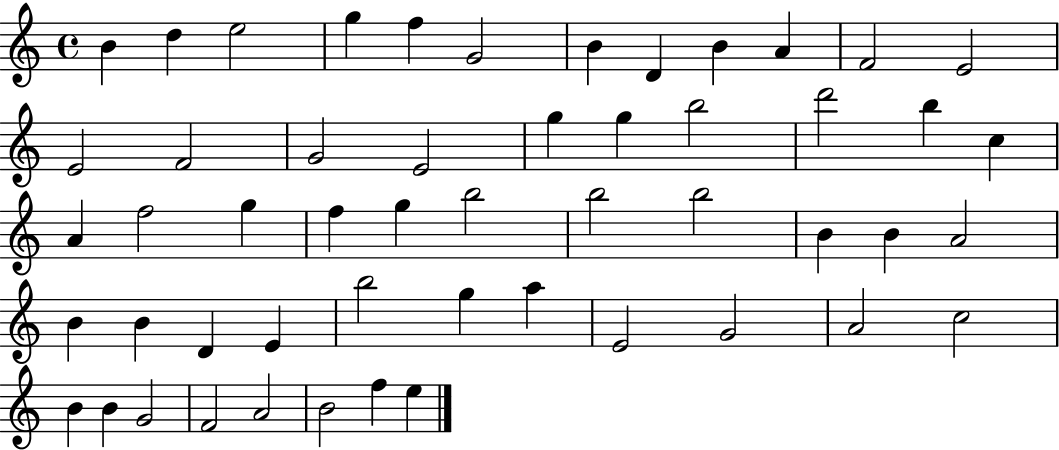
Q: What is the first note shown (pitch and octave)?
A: B4